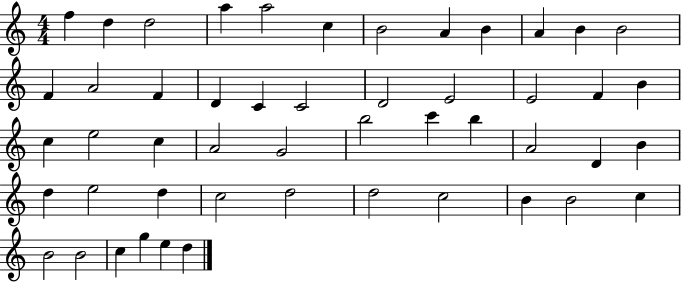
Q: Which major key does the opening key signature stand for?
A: C major